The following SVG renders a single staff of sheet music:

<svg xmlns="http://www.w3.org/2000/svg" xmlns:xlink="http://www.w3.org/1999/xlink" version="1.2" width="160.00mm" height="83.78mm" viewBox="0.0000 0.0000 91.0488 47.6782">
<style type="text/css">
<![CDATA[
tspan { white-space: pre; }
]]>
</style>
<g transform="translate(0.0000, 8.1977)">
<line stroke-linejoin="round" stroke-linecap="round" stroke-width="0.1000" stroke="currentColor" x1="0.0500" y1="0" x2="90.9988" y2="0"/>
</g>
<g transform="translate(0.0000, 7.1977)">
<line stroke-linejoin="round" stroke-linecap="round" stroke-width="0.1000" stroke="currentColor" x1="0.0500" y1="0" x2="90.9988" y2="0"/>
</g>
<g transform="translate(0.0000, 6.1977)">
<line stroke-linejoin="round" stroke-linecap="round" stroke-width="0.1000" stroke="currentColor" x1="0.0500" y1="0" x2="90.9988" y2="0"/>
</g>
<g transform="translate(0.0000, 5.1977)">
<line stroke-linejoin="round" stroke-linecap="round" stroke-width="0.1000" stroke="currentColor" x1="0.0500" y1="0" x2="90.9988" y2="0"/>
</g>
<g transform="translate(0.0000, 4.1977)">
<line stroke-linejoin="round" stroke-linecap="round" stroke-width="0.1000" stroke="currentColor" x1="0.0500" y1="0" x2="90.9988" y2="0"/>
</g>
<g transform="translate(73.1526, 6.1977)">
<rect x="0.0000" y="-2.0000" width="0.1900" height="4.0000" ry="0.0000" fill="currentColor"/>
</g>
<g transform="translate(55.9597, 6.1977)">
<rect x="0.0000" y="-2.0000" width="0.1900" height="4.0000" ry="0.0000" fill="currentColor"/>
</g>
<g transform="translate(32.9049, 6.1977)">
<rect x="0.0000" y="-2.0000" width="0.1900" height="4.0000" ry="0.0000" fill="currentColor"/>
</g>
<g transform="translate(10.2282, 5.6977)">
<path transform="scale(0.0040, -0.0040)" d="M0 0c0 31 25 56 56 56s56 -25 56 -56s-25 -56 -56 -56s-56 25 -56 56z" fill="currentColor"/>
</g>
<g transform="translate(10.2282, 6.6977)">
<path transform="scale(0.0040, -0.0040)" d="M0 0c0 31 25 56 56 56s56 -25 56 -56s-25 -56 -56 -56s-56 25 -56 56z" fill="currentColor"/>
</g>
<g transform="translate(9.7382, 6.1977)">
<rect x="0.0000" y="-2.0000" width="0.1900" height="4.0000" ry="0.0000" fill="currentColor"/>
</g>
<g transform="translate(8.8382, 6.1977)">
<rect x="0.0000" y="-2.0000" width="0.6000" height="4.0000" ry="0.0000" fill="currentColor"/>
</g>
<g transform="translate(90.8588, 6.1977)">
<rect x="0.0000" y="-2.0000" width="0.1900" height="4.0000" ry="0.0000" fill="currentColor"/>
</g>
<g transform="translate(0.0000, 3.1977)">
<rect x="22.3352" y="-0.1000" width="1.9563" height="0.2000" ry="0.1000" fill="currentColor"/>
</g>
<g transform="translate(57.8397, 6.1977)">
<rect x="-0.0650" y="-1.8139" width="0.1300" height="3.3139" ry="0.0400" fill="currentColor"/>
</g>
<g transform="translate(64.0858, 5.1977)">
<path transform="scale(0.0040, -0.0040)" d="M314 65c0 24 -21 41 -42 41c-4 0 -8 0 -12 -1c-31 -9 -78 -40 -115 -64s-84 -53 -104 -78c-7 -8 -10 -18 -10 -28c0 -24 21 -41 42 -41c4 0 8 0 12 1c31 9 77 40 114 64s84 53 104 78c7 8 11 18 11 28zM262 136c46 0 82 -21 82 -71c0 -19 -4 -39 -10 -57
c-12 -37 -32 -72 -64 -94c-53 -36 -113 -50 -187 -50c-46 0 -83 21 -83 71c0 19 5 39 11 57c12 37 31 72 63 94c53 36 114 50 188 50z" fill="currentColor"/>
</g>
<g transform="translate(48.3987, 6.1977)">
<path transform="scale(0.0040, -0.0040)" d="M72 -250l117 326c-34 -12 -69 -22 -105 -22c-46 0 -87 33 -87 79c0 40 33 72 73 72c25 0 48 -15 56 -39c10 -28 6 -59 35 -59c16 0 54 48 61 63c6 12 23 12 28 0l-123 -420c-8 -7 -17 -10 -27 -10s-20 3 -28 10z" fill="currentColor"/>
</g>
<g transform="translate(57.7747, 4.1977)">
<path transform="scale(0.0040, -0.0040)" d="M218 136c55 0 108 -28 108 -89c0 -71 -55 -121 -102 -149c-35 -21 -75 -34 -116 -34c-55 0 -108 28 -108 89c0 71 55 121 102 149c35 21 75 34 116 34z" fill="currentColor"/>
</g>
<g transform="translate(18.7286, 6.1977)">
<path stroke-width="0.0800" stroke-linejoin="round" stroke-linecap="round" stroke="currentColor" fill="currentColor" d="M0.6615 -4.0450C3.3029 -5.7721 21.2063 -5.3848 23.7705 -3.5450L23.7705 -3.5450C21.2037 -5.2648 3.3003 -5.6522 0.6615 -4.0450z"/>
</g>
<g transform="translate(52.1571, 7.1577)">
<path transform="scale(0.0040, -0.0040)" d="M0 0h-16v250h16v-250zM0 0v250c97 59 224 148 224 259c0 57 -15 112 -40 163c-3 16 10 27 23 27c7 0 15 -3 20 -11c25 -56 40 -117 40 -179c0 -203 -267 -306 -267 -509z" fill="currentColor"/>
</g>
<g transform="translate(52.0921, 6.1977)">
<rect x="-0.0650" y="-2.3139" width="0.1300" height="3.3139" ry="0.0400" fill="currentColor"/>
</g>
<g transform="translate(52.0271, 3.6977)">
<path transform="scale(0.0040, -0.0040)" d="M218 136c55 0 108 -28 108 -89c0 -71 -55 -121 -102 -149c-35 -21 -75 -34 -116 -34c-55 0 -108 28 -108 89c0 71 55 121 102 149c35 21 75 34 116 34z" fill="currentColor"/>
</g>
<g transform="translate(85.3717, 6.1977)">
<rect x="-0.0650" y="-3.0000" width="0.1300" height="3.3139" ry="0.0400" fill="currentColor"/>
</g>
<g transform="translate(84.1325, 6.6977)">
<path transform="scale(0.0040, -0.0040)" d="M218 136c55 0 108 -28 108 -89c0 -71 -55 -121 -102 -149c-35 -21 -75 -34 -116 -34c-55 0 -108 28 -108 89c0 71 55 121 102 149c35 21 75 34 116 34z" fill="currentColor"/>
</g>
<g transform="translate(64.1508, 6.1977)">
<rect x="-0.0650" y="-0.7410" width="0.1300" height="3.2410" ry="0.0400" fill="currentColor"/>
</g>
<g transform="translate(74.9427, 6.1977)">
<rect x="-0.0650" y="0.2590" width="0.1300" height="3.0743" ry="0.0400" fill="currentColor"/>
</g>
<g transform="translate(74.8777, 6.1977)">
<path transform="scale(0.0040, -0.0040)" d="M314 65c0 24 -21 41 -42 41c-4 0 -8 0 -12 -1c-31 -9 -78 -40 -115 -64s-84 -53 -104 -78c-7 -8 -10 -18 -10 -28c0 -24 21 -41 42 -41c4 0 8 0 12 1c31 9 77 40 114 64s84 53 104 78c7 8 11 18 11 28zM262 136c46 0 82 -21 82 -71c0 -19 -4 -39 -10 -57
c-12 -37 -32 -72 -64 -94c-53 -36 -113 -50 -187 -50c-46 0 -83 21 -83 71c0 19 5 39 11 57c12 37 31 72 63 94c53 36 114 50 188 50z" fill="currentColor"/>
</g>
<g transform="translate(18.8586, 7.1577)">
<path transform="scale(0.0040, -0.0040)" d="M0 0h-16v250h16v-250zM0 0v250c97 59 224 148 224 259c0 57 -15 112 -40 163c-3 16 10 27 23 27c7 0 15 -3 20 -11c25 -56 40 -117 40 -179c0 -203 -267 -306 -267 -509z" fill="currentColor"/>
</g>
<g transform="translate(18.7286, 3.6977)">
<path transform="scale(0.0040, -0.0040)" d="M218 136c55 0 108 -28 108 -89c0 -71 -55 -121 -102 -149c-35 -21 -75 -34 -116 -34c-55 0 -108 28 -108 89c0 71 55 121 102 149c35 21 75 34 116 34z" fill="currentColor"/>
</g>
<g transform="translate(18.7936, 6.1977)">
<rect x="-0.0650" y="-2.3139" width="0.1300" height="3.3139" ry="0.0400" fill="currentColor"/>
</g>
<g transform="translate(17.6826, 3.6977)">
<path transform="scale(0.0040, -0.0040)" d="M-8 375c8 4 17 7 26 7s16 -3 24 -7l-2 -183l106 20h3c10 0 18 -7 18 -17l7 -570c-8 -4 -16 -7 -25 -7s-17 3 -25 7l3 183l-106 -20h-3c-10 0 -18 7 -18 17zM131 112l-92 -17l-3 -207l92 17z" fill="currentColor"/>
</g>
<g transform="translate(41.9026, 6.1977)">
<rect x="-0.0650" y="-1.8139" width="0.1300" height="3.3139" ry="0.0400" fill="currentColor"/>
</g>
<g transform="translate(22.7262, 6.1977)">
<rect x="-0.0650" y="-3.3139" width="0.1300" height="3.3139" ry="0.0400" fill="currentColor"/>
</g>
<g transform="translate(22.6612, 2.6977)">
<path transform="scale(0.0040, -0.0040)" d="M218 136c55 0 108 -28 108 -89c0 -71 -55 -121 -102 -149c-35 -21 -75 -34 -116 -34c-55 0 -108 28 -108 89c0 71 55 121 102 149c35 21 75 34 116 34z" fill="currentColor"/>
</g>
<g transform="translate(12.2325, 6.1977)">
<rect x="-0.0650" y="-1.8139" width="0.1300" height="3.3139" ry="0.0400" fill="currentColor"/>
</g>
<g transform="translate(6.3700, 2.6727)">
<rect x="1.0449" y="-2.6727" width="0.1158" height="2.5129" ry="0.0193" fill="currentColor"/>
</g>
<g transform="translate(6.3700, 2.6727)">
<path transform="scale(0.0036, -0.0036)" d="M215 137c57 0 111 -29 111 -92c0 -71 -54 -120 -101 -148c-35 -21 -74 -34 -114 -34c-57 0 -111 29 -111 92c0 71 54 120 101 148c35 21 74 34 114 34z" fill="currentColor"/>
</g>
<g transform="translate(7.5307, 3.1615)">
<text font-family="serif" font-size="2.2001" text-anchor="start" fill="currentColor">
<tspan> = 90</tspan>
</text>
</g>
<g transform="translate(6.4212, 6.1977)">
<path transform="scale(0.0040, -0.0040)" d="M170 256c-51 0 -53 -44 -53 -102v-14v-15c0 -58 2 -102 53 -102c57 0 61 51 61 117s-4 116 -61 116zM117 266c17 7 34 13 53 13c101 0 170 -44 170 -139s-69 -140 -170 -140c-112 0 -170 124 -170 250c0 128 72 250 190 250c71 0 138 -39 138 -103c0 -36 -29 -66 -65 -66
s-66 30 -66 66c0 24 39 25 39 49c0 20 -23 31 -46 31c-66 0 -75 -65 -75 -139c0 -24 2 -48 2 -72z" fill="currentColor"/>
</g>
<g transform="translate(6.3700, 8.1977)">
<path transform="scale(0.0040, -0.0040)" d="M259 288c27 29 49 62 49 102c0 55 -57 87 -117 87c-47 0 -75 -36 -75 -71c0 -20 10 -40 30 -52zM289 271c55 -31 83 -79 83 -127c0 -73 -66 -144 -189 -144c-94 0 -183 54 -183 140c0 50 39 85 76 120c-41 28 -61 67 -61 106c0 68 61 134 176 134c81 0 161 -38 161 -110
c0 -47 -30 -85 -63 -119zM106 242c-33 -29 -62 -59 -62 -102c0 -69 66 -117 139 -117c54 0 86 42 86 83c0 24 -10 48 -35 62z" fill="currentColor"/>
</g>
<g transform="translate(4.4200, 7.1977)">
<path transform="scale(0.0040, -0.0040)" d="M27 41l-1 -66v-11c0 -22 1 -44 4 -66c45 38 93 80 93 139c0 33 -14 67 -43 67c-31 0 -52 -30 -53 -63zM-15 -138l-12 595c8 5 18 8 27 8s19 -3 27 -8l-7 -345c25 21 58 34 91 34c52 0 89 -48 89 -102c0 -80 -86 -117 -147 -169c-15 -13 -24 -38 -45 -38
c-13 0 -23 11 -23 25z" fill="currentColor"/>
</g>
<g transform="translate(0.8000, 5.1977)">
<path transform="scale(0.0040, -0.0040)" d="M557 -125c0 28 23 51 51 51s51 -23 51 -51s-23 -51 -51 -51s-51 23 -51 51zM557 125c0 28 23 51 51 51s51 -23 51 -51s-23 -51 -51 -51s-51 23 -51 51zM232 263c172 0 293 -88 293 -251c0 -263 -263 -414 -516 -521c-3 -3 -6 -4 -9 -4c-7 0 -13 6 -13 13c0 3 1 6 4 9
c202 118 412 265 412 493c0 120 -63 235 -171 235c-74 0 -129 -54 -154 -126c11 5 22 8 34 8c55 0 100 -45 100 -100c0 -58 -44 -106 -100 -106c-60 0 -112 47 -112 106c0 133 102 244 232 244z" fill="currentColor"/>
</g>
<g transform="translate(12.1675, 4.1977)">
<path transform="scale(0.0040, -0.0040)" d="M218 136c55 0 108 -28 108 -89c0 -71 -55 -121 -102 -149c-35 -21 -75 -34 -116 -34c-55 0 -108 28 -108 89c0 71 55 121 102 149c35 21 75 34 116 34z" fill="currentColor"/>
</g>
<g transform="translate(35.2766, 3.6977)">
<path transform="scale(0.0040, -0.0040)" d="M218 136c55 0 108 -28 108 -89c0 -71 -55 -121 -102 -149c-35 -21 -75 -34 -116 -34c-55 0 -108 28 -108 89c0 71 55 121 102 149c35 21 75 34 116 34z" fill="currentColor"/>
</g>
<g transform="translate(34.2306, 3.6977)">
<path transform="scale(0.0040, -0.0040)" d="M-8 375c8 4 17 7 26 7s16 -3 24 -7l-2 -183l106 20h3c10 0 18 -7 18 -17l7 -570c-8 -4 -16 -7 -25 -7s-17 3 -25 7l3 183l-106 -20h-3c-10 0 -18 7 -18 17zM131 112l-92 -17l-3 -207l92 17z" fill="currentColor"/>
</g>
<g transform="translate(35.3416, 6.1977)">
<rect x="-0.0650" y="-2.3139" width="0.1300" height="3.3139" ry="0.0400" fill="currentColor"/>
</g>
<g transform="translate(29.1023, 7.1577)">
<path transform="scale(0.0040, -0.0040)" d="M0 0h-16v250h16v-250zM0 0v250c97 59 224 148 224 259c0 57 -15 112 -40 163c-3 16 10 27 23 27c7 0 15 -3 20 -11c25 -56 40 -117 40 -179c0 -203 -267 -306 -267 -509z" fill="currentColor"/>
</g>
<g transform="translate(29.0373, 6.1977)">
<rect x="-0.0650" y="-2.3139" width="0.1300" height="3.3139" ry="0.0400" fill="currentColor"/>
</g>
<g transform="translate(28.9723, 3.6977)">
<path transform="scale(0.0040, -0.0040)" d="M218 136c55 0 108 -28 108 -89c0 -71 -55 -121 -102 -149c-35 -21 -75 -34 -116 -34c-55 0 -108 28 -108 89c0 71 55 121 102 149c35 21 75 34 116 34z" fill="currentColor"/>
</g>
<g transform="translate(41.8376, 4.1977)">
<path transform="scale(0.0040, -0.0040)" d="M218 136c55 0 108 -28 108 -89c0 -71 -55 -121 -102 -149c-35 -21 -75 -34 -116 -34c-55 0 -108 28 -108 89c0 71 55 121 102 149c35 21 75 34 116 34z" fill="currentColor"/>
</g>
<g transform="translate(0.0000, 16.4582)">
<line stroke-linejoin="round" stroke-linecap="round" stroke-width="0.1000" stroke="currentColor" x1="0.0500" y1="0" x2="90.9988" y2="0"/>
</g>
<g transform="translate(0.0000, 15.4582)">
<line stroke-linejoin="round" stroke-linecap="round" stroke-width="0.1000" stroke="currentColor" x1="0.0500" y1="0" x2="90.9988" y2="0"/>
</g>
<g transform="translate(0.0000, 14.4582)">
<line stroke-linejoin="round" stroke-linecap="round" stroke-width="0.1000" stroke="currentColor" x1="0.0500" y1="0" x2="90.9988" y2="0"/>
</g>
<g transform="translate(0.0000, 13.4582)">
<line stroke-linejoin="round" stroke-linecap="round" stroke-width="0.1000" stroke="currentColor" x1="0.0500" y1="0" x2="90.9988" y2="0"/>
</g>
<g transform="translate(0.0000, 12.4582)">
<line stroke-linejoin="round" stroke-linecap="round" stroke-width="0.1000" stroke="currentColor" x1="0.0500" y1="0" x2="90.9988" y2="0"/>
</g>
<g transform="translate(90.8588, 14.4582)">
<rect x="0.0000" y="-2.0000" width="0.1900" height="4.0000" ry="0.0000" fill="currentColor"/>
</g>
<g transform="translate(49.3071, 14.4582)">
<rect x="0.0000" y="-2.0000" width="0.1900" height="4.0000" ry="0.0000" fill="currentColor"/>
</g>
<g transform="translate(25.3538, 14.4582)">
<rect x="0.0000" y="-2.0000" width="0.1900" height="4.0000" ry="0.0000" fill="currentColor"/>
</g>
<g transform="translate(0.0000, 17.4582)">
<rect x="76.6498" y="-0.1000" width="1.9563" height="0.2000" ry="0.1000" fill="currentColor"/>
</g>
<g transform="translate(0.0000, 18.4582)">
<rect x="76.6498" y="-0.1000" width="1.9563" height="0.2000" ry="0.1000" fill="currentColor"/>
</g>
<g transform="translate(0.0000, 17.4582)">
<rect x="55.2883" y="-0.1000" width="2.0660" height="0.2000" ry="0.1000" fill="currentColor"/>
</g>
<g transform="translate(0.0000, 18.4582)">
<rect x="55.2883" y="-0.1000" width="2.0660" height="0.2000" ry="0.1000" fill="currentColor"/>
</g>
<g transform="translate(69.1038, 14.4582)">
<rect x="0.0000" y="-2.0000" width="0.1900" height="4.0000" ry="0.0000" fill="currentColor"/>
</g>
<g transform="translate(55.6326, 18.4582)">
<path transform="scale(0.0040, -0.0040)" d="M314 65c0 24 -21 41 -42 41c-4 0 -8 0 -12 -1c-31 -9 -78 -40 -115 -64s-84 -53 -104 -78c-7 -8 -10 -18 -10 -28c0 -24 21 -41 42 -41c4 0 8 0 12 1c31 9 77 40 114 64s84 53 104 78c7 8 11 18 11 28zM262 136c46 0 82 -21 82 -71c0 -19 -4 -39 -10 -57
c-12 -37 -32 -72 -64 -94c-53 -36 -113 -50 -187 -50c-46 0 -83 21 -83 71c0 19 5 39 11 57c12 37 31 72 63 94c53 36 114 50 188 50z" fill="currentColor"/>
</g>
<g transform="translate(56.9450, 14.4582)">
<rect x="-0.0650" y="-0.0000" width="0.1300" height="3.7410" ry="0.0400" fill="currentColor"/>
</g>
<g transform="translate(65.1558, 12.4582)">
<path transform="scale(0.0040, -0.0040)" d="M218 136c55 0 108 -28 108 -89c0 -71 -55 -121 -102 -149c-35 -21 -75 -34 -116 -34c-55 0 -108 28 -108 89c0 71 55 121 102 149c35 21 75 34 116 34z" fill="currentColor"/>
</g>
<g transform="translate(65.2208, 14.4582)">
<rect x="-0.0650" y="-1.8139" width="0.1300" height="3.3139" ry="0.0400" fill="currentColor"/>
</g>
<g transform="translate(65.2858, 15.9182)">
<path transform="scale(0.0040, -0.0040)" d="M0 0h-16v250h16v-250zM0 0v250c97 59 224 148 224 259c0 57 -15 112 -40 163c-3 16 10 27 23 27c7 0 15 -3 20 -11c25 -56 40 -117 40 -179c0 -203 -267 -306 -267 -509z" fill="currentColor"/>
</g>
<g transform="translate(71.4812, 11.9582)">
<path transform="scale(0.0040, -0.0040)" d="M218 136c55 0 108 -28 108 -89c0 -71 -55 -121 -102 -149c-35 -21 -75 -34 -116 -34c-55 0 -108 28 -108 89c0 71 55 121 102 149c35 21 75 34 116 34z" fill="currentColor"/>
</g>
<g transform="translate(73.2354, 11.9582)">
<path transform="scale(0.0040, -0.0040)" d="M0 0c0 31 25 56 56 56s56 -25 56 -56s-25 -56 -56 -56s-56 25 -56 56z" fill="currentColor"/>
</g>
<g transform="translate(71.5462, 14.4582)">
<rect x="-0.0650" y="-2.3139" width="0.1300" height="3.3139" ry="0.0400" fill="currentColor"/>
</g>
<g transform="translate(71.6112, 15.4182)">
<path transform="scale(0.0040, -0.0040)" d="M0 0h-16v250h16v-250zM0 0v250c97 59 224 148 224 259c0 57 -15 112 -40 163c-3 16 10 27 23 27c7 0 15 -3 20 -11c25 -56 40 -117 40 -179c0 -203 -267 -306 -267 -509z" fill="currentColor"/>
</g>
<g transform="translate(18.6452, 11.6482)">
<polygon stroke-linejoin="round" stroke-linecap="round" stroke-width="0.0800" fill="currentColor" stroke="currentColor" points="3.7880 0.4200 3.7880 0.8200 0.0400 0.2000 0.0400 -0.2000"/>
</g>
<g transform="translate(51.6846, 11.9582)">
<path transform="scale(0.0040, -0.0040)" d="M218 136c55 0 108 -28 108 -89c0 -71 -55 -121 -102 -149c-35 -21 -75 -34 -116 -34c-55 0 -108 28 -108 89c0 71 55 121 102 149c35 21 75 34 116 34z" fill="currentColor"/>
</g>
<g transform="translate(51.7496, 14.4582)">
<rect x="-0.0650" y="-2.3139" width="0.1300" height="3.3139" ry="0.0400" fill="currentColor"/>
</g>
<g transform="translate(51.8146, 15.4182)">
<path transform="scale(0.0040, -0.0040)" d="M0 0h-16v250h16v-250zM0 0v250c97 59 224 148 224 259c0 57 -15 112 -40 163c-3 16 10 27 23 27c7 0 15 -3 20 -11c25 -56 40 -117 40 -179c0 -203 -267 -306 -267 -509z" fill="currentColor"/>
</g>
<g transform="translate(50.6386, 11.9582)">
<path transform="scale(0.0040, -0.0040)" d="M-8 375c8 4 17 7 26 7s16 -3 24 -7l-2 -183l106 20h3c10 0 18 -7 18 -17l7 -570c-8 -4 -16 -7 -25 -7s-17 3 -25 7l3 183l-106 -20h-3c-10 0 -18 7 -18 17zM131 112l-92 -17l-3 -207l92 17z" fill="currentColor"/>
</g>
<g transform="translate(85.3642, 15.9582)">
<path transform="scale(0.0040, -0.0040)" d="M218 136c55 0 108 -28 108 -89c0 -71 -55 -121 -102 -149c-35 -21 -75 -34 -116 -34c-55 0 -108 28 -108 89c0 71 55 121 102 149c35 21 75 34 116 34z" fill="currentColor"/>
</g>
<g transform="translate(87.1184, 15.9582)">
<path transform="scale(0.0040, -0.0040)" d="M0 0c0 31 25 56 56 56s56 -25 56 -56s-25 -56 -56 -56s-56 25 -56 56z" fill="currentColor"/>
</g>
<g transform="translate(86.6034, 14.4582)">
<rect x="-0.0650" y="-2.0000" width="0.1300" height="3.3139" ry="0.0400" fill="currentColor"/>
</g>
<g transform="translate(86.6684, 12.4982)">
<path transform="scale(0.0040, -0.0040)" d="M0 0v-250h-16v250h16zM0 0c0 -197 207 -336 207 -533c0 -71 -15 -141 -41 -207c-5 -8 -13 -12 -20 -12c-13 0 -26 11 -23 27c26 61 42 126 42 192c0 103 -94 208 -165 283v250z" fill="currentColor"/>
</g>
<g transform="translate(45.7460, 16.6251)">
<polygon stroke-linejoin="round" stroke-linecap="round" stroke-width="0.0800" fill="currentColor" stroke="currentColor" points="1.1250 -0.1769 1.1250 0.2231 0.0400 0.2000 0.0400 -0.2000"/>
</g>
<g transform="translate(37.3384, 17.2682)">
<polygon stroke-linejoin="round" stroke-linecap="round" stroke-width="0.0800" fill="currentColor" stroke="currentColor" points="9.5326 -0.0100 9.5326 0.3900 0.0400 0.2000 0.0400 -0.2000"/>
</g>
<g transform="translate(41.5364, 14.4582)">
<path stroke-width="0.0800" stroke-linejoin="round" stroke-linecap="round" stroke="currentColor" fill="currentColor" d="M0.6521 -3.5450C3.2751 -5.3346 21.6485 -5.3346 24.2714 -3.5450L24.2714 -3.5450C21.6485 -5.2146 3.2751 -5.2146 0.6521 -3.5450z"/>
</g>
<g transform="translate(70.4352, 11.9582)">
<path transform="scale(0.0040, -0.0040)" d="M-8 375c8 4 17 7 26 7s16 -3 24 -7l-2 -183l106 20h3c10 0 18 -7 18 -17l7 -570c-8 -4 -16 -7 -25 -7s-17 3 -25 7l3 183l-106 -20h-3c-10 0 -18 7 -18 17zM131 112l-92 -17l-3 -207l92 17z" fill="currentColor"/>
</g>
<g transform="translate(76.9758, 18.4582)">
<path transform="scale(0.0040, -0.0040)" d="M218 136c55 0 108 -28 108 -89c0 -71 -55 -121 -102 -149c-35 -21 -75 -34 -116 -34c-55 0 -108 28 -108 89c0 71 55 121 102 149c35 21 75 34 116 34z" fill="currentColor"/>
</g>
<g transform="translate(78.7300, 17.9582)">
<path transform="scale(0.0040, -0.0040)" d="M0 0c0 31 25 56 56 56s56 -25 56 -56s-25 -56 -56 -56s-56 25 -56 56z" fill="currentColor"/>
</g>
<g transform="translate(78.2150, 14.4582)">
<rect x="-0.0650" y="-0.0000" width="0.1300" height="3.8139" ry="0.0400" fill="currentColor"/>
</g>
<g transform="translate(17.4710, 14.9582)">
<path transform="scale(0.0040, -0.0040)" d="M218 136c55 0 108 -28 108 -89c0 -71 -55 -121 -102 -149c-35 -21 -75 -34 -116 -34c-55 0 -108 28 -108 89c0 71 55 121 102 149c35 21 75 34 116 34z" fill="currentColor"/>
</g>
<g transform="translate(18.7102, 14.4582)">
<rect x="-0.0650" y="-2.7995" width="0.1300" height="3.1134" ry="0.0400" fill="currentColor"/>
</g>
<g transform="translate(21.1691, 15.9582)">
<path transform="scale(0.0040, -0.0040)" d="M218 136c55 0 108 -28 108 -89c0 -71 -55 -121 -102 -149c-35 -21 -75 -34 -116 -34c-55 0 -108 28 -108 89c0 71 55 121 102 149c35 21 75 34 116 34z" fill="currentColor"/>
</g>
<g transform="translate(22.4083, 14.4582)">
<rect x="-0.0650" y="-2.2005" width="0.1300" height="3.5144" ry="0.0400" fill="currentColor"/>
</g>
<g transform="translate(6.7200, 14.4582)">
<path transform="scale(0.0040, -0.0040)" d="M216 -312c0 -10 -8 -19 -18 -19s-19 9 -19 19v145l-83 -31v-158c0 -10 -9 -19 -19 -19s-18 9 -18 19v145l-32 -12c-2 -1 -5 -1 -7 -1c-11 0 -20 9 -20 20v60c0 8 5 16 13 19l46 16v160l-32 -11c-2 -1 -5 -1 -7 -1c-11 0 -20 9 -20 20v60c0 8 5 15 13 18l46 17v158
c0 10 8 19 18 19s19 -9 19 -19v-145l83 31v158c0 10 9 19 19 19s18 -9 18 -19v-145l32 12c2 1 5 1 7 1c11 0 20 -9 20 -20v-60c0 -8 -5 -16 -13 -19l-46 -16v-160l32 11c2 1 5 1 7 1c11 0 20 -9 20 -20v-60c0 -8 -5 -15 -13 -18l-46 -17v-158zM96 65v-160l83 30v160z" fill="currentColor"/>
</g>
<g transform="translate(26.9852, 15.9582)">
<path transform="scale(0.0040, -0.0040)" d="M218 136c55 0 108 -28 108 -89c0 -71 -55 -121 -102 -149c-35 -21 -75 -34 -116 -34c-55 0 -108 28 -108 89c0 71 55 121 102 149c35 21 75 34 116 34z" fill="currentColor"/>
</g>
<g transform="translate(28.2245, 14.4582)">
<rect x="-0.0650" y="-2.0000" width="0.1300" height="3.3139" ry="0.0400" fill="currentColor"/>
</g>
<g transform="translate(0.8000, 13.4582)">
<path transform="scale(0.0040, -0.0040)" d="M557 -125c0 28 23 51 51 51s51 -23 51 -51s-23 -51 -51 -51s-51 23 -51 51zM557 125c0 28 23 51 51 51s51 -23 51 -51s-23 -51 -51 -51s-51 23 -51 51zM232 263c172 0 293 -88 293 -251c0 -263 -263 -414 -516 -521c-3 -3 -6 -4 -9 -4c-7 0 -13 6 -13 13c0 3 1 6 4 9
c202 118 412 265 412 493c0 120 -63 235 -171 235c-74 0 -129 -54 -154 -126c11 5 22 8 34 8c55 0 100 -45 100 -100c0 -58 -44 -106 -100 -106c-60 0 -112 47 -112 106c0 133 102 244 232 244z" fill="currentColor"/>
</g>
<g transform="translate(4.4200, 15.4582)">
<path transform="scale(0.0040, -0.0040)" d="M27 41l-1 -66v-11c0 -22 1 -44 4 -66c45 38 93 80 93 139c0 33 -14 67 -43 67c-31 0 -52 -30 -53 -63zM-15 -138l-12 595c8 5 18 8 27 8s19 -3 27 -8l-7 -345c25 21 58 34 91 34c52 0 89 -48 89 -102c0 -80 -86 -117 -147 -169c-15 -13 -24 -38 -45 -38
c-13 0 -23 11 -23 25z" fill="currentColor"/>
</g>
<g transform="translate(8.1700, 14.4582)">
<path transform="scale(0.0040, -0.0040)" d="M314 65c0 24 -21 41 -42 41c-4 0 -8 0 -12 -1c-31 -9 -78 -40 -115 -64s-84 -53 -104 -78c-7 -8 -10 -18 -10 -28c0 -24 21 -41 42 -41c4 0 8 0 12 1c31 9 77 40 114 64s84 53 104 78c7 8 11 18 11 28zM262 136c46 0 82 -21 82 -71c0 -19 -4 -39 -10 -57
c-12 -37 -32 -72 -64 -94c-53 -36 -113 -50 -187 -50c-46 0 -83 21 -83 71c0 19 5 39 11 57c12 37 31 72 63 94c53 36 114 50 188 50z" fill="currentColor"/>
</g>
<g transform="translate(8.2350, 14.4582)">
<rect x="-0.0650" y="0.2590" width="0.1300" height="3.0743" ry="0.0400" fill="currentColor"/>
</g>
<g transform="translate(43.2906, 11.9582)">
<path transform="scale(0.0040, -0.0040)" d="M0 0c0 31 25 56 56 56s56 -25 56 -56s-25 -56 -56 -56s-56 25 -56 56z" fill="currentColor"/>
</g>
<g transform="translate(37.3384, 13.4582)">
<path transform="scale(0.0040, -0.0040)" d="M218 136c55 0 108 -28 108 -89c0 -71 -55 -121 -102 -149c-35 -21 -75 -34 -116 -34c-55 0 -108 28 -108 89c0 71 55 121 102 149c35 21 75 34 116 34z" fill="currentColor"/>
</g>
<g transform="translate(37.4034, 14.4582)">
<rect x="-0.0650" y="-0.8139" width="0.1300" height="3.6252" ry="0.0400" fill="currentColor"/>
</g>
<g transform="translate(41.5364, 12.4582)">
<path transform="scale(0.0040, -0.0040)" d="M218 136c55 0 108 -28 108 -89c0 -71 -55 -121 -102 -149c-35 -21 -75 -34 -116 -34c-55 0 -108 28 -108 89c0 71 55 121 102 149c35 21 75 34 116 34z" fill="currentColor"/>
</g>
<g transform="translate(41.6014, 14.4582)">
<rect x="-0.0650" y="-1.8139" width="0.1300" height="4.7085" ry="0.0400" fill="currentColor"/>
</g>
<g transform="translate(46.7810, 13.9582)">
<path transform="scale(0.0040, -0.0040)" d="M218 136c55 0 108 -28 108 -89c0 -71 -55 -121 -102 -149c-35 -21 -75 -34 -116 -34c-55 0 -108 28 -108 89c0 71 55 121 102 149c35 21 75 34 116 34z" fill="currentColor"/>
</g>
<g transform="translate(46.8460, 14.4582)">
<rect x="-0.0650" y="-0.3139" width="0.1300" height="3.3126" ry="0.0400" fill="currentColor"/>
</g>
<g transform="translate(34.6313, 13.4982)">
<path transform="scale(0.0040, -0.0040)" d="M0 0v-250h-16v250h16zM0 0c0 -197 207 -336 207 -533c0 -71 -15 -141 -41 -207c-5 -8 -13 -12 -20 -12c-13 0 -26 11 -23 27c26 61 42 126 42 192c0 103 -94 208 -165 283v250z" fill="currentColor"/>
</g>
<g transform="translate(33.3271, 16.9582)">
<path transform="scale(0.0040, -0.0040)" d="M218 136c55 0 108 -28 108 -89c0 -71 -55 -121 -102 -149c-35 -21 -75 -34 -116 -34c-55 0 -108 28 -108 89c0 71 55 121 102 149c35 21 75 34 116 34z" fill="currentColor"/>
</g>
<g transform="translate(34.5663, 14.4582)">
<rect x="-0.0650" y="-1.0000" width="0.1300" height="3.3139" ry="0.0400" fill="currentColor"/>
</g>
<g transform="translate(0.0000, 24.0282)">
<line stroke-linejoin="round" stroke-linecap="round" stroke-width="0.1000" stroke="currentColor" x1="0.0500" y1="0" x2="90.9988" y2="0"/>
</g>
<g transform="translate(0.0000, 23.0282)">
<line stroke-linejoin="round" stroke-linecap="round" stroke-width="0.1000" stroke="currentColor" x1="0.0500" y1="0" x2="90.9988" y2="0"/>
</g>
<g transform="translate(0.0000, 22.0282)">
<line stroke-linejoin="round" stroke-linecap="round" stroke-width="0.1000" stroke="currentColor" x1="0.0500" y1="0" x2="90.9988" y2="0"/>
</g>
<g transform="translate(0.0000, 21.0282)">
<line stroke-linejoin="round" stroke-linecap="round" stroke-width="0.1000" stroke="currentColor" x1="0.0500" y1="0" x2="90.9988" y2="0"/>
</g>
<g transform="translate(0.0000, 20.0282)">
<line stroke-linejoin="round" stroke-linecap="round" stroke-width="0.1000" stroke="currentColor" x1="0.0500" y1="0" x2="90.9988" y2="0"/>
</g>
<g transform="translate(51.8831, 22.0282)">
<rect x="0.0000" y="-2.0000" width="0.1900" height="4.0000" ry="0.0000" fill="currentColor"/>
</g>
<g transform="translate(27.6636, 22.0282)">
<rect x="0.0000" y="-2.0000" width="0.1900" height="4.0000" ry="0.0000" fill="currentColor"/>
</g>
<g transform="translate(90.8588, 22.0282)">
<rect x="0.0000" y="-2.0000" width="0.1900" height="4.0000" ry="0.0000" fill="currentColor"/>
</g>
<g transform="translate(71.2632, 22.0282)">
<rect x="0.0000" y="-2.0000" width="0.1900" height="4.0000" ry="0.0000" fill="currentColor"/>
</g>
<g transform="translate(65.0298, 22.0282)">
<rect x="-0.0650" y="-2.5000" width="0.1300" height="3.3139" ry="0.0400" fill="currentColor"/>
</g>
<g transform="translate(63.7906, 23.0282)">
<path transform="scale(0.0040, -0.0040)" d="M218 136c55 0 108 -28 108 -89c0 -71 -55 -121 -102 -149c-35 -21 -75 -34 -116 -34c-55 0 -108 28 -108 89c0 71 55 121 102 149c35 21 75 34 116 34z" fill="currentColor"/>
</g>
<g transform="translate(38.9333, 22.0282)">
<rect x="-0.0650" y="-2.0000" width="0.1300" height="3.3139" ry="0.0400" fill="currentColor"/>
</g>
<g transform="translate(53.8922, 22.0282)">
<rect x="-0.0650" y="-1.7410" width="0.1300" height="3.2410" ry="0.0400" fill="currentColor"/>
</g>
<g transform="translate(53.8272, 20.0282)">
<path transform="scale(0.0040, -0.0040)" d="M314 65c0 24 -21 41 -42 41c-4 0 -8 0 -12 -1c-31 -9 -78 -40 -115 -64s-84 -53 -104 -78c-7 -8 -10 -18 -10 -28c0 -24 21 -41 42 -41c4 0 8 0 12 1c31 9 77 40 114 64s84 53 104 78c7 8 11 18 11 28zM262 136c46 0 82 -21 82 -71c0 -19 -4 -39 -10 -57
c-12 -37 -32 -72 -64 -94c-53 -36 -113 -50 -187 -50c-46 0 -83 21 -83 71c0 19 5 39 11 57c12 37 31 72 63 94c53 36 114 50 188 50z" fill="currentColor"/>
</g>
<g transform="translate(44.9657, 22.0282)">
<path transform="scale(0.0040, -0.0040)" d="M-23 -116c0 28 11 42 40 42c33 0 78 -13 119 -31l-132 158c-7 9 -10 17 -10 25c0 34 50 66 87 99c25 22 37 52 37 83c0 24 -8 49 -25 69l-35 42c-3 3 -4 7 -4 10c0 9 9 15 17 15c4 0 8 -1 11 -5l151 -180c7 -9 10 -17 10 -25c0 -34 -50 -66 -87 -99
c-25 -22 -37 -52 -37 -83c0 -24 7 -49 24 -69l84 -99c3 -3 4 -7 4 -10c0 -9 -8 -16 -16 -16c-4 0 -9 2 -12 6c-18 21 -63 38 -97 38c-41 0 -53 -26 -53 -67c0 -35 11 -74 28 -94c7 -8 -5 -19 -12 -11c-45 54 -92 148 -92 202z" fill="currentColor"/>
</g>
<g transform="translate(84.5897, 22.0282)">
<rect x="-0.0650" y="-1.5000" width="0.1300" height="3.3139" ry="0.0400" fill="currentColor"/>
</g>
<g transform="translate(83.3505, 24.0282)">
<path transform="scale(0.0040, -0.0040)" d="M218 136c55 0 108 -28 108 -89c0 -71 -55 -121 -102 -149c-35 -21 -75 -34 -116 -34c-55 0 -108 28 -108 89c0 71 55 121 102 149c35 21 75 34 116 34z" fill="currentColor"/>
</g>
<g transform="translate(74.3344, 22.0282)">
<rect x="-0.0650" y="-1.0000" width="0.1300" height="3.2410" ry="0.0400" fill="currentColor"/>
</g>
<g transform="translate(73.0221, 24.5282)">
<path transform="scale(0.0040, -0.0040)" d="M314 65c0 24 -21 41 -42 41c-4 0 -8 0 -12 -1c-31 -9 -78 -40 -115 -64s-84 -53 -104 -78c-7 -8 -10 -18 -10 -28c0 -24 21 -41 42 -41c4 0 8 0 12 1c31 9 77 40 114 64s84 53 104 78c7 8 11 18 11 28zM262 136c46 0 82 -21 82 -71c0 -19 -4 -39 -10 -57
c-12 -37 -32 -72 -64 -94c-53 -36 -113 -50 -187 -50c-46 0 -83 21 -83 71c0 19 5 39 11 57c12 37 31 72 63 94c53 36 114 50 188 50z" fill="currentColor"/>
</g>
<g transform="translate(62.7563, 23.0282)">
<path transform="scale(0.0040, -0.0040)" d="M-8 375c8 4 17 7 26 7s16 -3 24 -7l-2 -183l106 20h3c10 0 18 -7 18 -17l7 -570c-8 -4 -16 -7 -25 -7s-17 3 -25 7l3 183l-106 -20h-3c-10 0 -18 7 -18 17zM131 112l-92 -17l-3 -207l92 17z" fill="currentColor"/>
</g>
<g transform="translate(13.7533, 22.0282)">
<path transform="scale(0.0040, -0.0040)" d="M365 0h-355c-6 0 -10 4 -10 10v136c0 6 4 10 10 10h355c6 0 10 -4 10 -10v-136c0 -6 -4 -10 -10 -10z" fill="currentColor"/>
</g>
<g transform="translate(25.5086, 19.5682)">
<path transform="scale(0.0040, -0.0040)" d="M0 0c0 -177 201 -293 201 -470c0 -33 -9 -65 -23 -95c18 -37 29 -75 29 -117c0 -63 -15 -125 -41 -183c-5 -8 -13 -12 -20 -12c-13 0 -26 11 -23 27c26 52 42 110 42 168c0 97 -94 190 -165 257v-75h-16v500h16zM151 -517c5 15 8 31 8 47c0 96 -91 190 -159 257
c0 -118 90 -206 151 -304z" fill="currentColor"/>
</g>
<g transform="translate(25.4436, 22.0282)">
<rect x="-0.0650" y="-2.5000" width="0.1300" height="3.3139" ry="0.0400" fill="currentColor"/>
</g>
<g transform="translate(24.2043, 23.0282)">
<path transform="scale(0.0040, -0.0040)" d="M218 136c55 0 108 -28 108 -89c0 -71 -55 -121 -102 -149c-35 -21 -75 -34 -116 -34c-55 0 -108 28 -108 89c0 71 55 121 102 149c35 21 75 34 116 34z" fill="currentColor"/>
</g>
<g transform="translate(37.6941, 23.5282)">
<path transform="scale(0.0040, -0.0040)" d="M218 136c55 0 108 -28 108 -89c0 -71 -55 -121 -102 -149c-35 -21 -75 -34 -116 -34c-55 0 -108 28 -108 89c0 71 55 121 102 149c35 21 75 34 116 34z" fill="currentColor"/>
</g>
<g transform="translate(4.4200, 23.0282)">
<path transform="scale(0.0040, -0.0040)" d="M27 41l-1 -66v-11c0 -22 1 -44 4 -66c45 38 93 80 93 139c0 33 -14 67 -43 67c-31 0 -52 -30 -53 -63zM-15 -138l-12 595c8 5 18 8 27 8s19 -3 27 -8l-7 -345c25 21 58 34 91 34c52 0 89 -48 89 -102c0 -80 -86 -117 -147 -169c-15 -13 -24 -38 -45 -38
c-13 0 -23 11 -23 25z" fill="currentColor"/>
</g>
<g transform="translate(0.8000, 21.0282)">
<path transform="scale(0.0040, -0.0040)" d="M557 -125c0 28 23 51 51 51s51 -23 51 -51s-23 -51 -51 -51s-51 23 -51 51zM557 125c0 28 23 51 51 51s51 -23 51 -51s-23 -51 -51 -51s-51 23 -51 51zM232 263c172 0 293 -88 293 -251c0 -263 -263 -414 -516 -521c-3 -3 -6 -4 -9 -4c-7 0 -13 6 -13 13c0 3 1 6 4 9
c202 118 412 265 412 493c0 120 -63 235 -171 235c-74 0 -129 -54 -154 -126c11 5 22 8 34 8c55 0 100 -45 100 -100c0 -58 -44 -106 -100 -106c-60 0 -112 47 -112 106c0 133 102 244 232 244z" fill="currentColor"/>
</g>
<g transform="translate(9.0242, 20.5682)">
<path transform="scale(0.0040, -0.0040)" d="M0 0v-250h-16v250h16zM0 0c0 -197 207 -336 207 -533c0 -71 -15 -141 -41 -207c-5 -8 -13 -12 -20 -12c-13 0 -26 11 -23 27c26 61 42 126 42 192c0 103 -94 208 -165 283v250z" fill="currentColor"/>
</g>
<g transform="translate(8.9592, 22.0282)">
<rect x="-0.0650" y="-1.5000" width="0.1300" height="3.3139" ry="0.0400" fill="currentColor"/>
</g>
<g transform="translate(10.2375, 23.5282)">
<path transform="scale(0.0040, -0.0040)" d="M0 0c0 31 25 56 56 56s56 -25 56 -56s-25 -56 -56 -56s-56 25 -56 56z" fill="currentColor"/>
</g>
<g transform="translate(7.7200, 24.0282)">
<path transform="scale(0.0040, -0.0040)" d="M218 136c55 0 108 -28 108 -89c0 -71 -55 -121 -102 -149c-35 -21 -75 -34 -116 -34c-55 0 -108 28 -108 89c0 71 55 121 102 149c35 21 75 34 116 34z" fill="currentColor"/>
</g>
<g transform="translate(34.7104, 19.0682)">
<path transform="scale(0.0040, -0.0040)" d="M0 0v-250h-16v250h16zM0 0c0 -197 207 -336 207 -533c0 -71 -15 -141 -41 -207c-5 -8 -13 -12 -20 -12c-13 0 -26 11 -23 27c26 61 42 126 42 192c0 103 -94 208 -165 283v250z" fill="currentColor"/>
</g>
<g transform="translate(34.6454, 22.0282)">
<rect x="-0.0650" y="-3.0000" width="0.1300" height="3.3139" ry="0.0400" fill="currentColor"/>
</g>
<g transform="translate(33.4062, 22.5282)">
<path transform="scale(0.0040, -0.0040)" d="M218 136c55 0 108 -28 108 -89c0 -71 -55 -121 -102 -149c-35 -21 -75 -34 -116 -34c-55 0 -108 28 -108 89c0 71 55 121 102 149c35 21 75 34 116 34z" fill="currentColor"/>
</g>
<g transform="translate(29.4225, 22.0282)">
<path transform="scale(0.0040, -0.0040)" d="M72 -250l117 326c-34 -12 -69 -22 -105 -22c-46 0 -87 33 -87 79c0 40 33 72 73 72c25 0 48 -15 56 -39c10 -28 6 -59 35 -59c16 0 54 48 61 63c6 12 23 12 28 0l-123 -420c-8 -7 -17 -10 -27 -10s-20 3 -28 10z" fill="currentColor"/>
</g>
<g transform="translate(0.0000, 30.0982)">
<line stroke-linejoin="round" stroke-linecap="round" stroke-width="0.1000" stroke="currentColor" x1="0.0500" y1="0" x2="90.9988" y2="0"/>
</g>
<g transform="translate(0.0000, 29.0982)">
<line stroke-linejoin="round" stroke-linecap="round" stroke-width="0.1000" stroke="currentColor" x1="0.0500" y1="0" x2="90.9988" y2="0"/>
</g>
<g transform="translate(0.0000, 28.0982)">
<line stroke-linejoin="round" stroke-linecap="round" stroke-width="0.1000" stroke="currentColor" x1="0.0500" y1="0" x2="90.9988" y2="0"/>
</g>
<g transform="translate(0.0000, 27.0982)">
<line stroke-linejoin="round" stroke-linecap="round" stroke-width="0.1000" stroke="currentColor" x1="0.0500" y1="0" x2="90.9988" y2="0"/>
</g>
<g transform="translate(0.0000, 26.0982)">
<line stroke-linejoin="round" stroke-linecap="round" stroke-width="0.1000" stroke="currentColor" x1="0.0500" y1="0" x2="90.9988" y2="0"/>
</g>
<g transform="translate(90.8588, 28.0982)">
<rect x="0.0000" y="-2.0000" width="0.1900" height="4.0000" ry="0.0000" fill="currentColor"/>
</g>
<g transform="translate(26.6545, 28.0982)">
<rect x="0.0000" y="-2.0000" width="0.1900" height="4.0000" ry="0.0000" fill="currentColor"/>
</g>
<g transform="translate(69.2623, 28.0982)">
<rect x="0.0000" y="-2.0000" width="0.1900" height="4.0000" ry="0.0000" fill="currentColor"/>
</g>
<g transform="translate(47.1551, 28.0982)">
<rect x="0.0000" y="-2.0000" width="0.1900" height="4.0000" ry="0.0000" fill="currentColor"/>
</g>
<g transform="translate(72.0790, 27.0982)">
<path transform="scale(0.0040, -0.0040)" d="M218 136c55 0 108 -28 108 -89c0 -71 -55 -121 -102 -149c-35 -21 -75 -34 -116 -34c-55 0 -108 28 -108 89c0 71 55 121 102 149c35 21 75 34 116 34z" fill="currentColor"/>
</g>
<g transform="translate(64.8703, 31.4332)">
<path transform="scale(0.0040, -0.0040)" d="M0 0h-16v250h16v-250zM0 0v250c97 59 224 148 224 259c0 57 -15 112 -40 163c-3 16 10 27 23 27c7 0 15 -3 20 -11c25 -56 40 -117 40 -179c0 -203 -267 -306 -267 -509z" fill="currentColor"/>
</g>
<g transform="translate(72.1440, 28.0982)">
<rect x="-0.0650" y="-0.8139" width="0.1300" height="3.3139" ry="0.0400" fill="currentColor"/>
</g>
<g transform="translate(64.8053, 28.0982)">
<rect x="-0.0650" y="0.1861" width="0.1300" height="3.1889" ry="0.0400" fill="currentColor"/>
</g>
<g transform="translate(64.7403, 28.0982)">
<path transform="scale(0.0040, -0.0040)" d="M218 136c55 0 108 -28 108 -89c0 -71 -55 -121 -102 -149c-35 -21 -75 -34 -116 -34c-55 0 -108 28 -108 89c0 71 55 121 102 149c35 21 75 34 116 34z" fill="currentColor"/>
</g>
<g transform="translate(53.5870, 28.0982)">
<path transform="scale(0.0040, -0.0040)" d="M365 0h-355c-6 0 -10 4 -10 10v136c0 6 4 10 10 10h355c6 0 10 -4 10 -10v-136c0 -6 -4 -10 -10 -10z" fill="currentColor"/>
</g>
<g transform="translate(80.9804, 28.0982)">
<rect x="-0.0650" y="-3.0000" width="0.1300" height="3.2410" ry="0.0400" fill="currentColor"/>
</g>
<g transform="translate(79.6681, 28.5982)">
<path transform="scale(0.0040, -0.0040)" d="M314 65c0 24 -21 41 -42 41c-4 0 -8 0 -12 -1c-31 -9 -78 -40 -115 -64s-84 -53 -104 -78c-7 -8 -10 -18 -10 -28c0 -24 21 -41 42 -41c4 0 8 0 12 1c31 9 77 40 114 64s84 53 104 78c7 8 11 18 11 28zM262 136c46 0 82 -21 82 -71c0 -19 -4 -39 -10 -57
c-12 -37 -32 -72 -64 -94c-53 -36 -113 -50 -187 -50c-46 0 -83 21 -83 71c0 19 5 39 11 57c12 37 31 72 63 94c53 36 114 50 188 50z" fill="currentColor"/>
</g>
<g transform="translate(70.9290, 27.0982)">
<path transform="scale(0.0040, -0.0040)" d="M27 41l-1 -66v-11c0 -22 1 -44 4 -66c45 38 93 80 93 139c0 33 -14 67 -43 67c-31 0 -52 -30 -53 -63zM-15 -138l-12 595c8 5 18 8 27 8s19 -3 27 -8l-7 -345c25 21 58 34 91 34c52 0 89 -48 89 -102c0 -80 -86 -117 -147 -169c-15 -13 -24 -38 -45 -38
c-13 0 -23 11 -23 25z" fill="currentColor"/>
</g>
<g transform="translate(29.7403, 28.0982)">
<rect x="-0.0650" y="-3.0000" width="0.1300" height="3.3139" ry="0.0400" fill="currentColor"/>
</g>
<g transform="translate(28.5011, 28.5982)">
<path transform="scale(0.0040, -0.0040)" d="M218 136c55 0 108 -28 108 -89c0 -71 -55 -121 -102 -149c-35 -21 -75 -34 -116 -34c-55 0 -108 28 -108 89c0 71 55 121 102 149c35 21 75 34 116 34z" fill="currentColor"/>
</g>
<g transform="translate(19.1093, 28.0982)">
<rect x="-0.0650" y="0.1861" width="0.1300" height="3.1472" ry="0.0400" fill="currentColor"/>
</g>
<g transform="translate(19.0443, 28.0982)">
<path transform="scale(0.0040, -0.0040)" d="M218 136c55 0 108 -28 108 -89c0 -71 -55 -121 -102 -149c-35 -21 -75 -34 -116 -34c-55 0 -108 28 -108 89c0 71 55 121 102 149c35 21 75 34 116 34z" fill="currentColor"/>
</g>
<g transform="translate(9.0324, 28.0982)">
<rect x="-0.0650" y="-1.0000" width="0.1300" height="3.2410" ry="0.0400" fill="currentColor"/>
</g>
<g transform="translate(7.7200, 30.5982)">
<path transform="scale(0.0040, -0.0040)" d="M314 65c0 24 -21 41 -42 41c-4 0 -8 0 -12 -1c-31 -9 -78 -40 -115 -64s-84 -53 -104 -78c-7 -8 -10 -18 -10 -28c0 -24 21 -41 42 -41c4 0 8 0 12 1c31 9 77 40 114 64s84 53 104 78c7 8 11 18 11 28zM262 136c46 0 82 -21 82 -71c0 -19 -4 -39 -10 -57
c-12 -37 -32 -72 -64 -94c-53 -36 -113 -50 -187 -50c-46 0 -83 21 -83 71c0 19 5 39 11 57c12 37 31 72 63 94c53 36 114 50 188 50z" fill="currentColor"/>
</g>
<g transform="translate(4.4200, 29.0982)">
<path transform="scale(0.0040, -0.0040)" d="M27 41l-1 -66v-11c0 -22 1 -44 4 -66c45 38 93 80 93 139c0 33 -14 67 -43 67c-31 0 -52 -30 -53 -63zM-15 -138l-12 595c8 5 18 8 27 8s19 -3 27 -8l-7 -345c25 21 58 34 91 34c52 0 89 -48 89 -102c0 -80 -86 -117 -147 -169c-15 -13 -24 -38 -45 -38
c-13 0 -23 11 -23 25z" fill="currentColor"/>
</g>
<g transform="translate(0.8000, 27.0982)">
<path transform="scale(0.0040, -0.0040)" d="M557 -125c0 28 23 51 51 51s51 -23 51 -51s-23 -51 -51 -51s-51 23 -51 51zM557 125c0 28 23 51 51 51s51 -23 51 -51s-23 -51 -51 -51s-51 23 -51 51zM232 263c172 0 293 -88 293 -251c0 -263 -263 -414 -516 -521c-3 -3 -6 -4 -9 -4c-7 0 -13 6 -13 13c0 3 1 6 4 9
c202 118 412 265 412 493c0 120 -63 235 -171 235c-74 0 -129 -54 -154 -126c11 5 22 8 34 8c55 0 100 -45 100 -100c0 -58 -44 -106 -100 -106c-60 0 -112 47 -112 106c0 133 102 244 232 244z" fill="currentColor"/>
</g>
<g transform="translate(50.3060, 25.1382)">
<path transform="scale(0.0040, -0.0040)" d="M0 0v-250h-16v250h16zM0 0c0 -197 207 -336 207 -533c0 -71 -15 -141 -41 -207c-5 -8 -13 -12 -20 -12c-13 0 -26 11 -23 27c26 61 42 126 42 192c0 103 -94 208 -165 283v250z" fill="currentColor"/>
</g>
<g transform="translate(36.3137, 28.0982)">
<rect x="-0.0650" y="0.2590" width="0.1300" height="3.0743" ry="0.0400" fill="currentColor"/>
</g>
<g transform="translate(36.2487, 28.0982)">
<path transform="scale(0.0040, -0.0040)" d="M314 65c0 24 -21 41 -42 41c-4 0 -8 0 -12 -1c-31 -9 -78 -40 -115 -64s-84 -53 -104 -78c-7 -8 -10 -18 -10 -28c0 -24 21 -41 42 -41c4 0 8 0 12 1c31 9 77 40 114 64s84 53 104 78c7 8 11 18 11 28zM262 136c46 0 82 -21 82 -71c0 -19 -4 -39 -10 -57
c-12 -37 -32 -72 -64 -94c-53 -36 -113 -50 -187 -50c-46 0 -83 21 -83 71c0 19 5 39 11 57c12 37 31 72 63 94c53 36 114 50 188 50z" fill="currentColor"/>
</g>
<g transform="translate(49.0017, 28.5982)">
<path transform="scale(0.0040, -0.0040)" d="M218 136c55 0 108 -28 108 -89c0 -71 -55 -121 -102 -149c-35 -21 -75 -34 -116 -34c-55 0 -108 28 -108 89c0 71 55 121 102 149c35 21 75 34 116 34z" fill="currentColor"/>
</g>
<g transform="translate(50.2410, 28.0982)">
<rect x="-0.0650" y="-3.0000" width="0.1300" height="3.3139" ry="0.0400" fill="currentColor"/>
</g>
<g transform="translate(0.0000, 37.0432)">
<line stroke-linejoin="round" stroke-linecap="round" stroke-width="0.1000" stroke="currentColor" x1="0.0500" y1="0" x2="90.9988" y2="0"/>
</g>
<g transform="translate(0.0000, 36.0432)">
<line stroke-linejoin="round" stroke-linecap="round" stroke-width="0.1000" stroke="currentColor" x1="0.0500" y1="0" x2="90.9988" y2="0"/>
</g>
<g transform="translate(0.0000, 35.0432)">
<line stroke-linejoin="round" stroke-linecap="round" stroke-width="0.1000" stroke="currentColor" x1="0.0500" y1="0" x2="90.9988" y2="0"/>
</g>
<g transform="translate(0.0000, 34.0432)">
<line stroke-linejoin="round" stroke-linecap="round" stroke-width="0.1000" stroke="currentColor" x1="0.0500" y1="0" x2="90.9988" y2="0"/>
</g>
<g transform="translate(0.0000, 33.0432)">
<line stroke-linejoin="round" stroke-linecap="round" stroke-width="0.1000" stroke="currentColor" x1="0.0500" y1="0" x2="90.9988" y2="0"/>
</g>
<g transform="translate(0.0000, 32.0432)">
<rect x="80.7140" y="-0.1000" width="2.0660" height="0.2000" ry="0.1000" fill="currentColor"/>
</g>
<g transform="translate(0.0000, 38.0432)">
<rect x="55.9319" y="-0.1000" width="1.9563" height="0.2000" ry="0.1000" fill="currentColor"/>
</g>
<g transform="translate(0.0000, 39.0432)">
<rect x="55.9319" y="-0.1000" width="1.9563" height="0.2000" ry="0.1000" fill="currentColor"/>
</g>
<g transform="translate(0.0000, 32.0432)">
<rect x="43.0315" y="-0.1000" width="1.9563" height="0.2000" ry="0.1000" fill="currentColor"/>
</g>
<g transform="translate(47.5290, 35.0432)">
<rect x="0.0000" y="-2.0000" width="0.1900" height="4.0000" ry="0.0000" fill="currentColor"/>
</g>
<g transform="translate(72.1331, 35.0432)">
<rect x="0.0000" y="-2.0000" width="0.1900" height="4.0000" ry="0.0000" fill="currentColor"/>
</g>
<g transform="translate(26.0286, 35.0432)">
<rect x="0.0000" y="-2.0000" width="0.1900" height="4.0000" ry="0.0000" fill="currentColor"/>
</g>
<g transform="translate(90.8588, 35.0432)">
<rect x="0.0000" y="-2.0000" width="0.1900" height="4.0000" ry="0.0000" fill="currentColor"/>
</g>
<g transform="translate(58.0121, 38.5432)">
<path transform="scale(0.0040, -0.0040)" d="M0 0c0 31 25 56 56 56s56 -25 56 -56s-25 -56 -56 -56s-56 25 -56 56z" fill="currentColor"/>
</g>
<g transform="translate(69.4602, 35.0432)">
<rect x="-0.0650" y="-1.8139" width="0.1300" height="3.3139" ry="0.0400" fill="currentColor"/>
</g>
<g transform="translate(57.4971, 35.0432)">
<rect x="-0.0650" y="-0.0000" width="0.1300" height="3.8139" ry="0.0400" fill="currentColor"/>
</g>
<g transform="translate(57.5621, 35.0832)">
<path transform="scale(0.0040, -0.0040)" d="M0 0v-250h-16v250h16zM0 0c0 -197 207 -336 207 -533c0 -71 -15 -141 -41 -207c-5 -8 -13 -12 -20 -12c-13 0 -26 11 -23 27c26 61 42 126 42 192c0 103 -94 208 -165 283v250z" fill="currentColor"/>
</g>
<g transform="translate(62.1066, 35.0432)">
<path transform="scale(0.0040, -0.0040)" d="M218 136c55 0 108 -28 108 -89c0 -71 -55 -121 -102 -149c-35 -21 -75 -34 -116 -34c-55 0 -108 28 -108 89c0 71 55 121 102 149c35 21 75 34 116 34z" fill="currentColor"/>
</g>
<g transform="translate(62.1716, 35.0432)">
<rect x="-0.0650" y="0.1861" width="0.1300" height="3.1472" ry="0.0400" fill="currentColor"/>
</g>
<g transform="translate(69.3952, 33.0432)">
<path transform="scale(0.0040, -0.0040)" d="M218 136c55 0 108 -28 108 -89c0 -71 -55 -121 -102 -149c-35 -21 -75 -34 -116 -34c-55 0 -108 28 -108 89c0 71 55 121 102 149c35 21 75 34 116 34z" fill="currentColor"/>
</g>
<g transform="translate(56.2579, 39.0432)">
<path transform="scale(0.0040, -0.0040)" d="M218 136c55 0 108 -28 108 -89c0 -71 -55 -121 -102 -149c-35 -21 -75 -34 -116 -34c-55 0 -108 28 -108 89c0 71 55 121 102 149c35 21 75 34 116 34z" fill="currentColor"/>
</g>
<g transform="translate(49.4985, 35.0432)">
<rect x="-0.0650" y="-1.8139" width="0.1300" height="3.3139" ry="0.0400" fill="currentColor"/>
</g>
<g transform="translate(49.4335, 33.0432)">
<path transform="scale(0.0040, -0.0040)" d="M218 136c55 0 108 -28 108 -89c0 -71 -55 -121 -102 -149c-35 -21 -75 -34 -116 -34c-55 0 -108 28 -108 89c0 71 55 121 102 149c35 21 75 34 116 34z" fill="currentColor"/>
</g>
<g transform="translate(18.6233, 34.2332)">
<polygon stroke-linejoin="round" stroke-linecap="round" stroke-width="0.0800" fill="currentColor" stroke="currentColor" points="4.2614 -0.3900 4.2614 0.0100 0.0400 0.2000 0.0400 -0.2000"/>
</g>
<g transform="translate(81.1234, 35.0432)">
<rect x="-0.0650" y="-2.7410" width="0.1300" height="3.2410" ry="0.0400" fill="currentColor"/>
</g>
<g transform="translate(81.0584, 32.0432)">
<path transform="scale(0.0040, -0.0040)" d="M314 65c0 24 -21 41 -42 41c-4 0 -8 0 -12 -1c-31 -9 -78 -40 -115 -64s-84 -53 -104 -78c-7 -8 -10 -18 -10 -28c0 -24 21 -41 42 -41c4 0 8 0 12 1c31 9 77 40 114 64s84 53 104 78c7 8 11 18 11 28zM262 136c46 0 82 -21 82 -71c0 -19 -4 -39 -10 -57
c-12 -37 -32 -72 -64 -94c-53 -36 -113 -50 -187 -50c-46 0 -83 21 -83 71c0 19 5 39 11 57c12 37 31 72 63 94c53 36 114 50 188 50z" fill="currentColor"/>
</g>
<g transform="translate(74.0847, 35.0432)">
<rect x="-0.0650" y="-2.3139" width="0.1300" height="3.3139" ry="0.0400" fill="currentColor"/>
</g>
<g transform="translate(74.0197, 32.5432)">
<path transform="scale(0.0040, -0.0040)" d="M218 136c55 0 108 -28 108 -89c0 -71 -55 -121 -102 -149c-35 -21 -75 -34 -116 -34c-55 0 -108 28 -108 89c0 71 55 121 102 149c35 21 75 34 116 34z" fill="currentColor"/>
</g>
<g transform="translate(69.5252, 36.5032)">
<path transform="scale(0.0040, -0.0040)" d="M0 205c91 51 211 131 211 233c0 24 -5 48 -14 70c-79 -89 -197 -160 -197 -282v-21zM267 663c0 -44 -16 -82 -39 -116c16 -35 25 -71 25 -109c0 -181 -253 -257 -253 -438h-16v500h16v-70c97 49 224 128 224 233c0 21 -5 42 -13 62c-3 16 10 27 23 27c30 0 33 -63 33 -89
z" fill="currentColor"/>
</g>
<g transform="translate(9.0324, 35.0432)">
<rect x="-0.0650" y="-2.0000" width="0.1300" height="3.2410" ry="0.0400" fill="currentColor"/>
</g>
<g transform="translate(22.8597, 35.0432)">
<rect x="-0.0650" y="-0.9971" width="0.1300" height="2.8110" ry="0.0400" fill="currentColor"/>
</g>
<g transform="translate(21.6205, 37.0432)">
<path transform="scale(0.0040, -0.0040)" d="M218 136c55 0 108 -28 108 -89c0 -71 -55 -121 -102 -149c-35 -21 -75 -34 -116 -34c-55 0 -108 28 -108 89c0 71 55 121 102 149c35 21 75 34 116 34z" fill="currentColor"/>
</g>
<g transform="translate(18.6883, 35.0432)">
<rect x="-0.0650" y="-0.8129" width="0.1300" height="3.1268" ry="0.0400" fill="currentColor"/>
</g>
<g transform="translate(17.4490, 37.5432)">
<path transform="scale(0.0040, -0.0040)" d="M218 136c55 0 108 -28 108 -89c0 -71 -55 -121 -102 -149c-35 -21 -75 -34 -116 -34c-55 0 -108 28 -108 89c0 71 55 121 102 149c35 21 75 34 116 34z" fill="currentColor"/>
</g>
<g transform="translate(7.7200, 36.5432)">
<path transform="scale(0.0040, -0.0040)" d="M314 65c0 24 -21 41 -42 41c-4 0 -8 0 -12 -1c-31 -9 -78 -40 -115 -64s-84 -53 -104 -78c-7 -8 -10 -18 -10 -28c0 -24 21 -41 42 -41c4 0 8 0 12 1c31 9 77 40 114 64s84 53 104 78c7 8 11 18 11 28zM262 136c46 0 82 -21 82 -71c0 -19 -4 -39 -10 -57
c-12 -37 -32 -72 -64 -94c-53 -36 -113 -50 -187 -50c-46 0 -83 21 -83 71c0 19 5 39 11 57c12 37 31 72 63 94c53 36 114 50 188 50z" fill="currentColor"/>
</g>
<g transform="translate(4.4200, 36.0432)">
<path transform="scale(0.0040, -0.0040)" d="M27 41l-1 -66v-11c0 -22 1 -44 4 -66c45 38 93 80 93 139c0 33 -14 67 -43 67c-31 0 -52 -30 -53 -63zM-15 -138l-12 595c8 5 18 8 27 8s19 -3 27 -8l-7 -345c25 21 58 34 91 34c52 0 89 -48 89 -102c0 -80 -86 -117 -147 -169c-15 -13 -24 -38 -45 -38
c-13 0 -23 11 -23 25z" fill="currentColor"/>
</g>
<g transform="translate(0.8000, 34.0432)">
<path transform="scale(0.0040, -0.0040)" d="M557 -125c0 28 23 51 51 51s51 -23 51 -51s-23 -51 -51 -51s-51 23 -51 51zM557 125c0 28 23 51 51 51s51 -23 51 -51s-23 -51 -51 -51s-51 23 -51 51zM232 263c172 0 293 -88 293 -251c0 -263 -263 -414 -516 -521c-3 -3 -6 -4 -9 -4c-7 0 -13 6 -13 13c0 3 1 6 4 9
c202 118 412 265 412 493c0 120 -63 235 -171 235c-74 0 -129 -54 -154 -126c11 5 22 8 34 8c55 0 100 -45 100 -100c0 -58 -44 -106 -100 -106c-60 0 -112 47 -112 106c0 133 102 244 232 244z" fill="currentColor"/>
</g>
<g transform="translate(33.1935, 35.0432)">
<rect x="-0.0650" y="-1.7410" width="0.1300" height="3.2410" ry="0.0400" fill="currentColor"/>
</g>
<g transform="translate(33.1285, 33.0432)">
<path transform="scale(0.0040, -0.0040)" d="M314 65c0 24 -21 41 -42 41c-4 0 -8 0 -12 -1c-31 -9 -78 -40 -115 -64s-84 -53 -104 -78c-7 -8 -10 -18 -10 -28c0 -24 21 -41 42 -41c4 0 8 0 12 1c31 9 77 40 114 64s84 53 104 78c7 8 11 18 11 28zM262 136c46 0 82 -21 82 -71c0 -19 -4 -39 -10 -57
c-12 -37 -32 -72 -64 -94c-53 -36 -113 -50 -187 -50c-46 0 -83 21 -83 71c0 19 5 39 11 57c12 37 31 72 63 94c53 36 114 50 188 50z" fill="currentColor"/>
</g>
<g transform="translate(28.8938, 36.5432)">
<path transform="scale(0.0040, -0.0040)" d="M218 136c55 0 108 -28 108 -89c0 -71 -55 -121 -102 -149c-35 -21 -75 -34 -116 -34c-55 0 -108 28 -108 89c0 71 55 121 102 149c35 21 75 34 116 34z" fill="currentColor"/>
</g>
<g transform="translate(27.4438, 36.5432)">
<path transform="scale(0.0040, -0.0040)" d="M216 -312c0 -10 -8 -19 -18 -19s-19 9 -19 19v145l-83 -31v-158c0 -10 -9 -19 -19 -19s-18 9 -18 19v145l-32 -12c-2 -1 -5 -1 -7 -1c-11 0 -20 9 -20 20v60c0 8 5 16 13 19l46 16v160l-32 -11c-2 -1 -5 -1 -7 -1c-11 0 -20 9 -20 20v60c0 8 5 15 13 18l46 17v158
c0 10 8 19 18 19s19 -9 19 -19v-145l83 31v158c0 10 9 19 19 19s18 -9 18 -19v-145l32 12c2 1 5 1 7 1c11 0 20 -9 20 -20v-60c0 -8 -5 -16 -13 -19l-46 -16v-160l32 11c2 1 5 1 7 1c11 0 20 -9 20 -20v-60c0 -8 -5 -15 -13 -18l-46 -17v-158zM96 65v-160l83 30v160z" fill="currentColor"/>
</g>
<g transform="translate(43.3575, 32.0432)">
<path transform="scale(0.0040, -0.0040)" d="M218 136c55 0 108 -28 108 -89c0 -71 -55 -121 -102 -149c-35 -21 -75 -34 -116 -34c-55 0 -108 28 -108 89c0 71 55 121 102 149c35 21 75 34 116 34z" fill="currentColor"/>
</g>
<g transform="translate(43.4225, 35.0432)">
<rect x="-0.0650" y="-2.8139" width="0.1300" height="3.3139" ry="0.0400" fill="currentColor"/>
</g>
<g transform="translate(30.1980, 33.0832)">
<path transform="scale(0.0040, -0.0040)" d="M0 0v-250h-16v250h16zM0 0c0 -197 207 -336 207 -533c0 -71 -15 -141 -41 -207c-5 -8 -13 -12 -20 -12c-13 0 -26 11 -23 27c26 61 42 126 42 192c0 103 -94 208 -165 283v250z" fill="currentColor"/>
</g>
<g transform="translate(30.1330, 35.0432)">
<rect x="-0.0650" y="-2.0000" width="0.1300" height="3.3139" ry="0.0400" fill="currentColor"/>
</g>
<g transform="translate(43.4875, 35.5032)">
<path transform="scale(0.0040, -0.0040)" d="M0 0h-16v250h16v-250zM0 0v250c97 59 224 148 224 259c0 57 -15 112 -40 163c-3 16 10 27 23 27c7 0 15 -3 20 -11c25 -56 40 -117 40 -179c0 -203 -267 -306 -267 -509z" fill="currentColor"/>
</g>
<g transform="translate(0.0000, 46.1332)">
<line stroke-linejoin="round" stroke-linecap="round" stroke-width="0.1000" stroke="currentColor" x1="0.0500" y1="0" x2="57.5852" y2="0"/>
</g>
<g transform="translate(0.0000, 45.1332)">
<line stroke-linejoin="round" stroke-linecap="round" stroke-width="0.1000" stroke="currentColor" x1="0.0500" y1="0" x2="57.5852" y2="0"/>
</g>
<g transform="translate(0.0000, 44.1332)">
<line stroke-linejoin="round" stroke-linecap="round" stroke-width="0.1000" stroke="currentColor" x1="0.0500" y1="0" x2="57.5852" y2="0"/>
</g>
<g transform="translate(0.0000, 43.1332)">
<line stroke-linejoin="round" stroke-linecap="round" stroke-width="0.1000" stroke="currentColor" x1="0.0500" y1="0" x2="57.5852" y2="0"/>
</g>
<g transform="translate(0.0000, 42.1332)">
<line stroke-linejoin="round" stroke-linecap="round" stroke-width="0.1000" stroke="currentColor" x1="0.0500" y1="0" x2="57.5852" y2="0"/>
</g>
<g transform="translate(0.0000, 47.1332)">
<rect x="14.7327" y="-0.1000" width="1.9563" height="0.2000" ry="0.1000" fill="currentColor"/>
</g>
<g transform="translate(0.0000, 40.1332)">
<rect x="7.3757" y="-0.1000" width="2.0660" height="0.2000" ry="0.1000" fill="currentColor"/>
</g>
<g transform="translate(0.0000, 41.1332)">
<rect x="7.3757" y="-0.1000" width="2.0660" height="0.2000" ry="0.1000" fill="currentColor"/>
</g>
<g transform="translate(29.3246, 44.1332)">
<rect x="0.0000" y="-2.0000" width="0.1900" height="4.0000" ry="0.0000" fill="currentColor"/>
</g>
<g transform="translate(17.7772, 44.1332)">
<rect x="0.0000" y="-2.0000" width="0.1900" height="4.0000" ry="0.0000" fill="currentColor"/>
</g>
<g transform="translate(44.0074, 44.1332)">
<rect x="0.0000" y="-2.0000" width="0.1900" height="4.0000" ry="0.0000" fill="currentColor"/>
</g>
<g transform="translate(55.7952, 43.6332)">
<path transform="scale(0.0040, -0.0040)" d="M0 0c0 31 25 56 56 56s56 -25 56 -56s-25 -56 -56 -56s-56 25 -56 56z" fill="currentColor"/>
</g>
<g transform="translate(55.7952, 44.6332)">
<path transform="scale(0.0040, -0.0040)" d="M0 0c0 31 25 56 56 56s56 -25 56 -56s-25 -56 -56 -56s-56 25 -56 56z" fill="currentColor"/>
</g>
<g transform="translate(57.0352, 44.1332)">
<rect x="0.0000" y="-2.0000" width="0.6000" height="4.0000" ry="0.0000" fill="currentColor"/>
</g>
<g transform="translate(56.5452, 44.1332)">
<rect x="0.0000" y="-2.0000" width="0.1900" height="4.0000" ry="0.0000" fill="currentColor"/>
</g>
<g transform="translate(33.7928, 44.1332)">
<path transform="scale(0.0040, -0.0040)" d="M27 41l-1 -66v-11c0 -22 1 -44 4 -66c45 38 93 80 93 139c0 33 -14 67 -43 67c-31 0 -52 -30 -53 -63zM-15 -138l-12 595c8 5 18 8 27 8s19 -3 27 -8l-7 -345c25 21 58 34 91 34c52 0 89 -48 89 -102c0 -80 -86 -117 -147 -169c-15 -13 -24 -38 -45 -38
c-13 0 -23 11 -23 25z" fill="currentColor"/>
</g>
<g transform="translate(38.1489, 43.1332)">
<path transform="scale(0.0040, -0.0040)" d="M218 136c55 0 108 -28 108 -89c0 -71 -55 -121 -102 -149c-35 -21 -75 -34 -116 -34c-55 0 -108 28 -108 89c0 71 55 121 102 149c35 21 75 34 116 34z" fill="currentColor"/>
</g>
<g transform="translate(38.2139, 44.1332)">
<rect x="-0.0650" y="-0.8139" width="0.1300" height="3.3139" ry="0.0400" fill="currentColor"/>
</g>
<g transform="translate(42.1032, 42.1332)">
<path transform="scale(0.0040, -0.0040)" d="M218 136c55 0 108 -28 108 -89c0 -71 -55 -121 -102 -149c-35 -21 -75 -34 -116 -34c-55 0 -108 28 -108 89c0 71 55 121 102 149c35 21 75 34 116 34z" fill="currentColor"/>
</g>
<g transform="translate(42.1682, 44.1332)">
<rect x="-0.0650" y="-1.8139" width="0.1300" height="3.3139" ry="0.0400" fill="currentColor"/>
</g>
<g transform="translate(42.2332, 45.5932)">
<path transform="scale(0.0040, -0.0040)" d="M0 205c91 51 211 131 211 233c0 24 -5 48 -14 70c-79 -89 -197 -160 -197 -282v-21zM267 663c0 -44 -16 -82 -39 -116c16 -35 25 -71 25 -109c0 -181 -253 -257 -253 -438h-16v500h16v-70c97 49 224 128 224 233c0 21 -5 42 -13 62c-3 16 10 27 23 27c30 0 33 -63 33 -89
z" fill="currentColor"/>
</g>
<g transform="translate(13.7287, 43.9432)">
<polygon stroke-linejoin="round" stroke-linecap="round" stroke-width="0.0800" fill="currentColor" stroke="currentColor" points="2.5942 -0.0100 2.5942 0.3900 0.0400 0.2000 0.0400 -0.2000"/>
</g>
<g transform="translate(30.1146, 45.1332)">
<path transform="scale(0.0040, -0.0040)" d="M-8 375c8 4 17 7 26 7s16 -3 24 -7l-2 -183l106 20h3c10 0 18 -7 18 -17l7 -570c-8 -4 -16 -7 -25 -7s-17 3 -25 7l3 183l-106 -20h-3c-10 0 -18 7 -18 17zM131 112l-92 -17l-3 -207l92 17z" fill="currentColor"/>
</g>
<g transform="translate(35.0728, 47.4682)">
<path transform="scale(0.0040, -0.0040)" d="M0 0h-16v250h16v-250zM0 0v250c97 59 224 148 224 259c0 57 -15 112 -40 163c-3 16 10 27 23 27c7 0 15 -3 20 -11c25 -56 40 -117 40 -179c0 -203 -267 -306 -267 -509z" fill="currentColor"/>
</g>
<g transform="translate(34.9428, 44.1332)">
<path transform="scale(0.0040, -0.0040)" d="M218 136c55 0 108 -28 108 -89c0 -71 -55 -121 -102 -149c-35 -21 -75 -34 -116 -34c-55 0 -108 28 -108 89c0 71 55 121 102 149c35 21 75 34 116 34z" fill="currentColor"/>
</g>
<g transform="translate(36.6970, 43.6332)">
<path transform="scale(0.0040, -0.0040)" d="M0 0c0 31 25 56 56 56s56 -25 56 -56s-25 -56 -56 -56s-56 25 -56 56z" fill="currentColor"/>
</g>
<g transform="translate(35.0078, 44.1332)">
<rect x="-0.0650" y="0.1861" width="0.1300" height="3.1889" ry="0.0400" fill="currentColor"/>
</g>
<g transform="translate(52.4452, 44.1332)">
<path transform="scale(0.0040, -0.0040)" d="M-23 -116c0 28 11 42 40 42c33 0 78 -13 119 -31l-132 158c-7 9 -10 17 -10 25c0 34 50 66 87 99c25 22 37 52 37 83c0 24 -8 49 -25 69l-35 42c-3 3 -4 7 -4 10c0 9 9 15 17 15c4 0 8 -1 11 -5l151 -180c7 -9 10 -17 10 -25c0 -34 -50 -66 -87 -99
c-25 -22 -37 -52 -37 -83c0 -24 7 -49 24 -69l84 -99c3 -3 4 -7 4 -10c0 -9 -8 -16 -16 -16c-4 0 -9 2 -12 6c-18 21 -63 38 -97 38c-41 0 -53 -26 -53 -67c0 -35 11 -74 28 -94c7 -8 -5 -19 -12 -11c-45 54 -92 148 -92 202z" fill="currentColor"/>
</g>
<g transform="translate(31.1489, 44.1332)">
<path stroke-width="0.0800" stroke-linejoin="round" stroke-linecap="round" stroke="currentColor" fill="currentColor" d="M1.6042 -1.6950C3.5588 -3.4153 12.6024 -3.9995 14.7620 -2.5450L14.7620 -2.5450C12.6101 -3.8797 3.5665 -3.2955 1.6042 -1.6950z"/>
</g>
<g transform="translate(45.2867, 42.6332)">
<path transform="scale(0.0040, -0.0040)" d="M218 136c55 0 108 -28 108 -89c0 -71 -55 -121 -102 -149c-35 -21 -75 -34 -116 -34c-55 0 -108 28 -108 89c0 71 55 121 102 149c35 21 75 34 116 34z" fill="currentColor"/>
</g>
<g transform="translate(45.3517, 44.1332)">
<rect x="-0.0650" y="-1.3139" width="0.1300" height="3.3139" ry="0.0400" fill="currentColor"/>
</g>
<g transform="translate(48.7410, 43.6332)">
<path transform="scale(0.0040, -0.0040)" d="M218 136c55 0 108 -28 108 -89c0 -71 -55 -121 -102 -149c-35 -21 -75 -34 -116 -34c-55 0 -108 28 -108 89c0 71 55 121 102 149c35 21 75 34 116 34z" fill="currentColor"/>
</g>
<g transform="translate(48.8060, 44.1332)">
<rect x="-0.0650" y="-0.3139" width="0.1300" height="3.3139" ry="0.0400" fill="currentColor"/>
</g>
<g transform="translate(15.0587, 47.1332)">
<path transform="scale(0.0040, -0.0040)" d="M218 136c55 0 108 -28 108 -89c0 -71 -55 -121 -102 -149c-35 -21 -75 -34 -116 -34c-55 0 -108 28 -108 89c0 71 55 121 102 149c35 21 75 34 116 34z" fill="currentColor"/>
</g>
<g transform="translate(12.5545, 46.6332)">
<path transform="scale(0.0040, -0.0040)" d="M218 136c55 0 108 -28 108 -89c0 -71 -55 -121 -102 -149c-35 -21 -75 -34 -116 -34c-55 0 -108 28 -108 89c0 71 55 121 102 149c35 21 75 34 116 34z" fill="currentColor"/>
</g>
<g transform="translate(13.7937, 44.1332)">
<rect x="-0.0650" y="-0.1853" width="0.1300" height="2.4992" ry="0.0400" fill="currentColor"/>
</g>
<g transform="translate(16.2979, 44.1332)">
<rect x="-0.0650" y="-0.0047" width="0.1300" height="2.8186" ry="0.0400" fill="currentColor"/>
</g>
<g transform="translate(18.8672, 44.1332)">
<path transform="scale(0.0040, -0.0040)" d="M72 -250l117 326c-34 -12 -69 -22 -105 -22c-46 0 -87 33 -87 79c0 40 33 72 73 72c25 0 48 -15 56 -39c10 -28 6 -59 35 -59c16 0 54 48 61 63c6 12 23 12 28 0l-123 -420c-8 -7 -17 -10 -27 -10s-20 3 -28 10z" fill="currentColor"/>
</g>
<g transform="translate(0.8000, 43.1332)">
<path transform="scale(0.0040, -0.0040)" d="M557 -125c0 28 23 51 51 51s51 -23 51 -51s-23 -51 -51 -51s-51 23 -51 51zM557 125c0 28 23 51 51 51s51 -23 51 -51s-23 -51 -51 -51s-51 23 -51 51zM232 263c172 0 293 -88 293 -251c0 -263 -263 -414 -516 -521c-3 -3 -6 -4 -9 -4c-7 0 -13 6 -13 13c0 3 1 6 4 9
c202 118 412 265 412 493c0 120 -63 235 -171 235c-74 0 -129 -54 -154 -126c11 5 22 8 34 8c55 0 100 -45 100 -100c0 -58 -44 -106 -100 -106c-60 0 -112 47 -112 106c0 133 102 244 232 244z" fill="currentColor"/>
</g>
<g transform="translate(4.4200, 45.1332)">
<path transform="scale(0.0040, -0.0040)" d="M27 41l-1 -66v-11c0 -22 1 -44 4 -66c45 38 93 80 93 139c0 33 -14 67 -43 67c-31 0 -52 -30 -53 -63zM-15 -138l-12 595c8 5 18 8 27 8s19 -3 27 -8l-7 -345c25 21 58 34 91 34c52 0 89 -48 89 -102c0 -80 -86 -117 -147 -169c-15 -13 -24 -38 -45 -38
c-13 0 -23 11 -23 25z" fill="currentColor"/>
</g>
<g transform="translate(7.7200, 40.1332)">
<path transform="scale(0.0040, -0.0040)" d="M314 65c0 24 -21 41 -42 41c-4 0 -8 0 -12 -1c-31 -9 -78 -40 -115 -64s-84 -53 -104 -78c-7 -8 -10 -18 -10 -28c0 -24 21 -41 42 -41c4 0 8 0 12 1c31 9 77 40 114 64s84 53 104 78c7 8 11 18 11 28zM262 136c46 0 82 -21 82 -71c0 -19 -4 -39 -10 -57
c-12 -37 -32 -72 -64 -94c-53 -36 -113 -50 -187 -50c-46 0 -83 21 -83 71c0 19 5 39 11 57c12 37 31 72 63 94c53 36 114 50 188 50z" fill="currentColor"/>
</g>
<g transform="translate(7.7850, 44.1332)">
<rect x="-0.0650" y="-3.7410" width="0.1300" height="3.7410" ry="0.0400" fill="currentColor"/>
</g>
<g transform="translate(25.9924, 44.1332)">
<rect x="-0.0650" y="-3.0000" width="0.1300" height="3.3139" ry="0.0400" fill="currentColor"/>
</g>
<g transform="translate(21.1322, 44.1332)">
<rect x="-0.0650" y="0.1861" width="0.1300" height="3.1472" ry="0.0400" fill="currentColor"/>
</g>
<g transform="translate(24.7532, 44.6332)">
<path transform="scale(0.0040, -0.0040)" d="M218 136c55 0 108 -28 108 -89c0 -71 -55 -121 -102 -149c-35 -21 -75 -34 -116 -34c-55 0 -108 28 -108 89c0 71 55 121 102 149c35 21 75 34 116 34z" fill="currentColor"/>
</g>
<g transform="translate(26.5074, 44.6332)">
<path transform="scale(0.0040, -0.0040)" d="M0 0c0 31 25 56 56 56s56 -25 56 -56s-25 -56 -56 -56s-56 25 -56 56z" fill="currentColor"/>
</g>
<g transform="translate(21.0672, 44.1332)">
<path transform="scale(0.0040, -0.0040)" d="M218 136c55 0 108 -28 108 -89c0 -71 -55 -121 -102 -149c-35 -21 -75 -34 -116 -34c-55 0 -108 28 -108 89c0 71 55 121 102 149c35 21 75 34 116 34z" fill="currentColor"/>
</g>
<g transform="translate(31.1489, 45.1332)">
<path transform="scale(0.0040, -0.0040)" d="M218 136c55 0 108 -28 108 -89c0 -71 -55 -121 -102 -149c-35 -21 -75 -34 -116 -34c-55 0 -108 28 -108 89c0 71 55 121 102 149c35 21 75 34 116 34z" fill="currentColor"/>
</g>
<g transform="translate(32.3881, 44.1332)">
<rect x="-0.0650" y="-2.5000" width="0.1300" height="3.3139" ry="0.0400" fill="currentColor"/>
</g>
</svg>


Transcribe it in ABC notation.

X:1
T:
M:6/8
L:1/8
Q:1/4=90
K:F clef=bass
|: A,2 (=B, D2 =B, | =B,2 A,2) z =B, | A,2 F,4 | D,4 C,2 |
^D,4 C, A,, | A,,2 F,, F, (A,3/2 E,/2 | =B, C,,4 A,) | =B,3/2 C,,3 A,,3/2 |
G,,3/2 z4 B,,/2 | z C, A,,2 z2 | A,4 =B,,2 | F,,4 G,,2 |
F,,4 D,2 | C,2 D,4 | C, z4 D, | _F,2 C,4 |
A,,4 F,, G,, | ^A,, =A,4 C | A,2 C,,3/2 D,2 A,/2 | B,2 C4 |
E4 F,, E,, | z D,2 C,3 | (=B,,2 _D,3/2 F,2 A,/2 | G,2) E,2 z2 :|